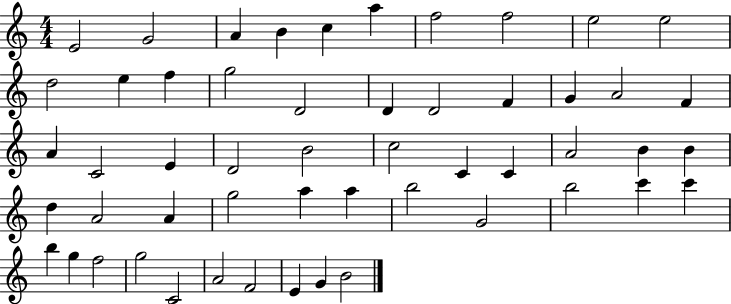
{
  \clef treble
  \numericTimeSignature
  \time 4/4
  \key c \major
  e'2 g'2 | a'4 b'4 c''4 a''4 | f''2 f''2 | e''2 e''2 | \break d''2 e''4 f''4 | g''2 d'2 | d'4 d'2 f'4 | g'4 a'2 f'4 | \break a'4 c'2 e'4 | d'2 b'2 | c''2 c'4 c'4 | a'2 b'4 b'4 | \break d''4 a'2 a'4 | g''2 a''4 a''4 | b''2 g'2 | b''2 c'''4 c'''4 | \break b''4 g''4 f''2 | g''2 c'2 | a'2 f'2 | e'4 g'4 b'2 | \break \bar "|."
}